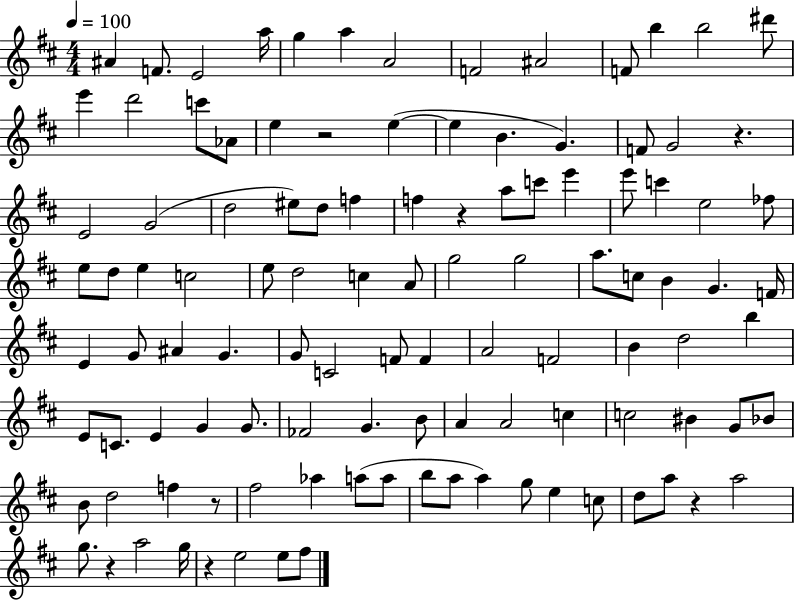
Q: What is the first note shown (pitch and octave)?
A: A#4